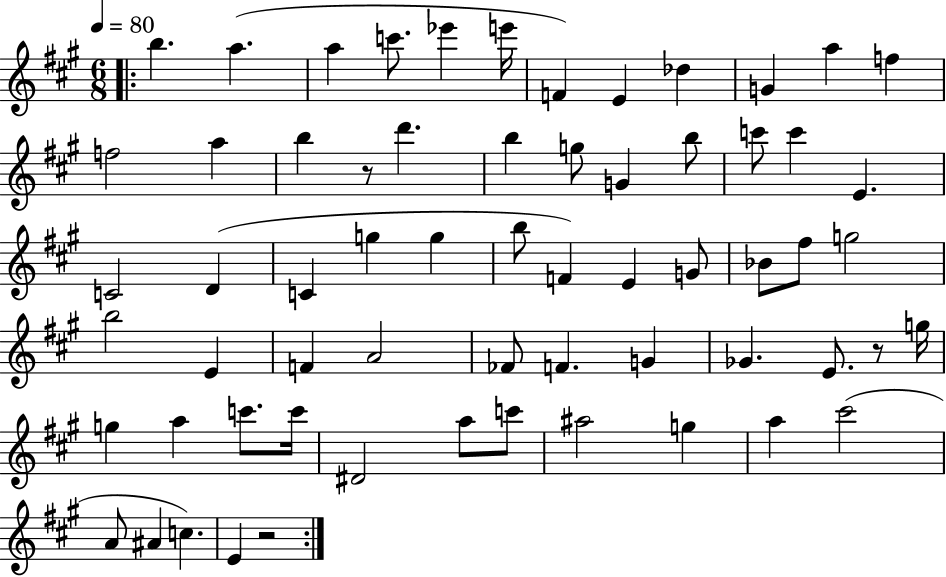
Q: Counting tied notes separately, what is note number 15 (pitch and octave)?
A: B5